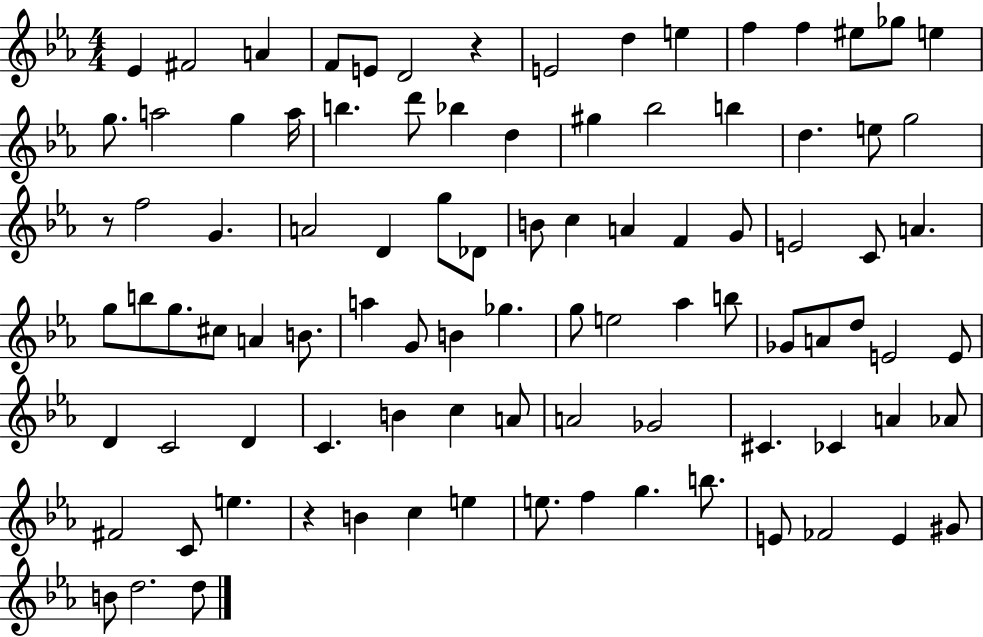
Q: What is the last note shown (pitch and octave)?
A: D5